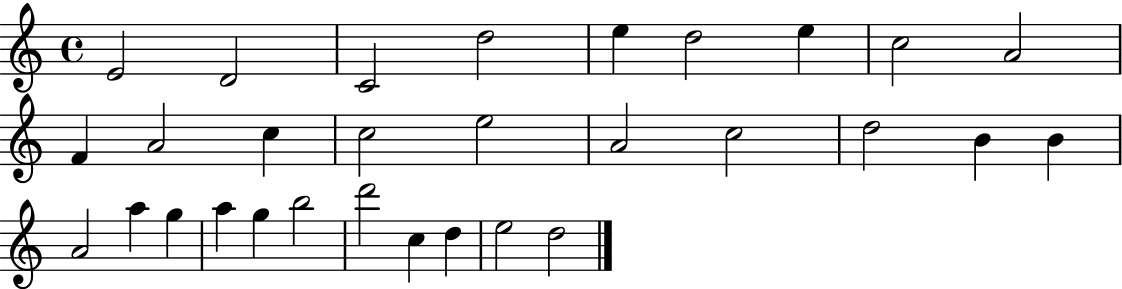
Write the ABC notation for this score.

X:1
T:
M:C
L:1/8
K:C
E4 D4 | C4 d4 | e2 d4 e2 | c4 A4 |
F2 A4 c2 | c4 e4 | A4 c4 | d4 B2 B2 |
A4 a2 g2 | a2 g2 b4 | d'4 c2 d2 | e4 d4 |]